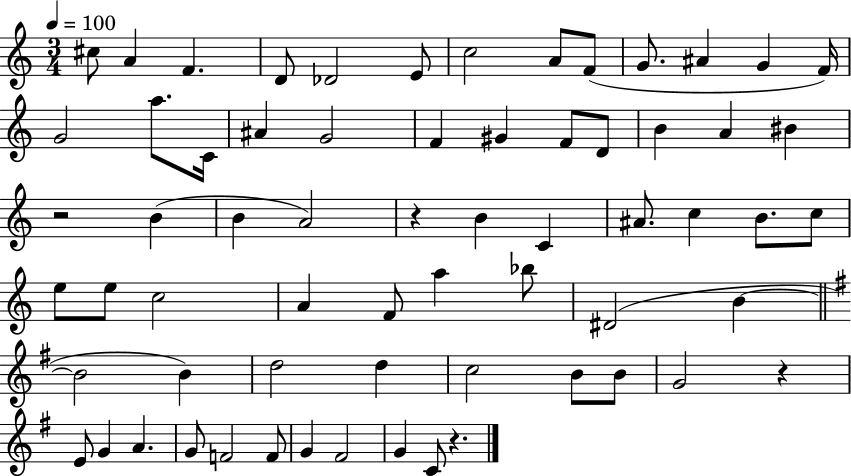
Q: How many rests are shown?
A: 4